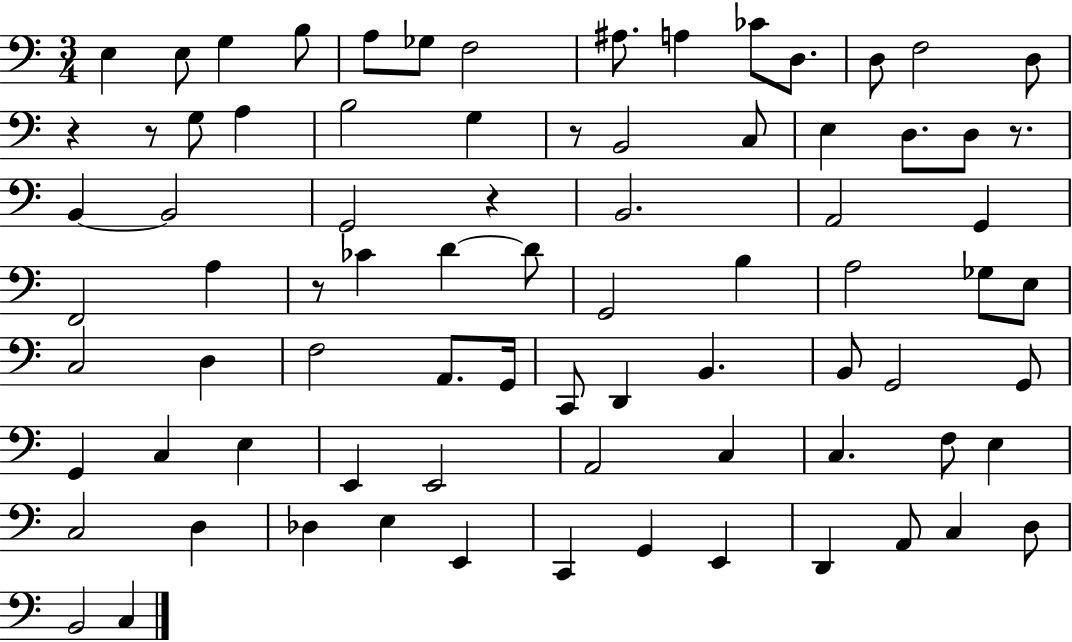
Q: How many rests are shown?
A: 6